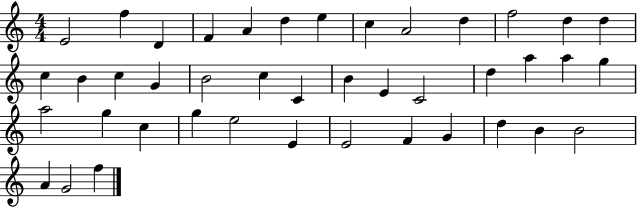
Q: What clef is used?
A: treble